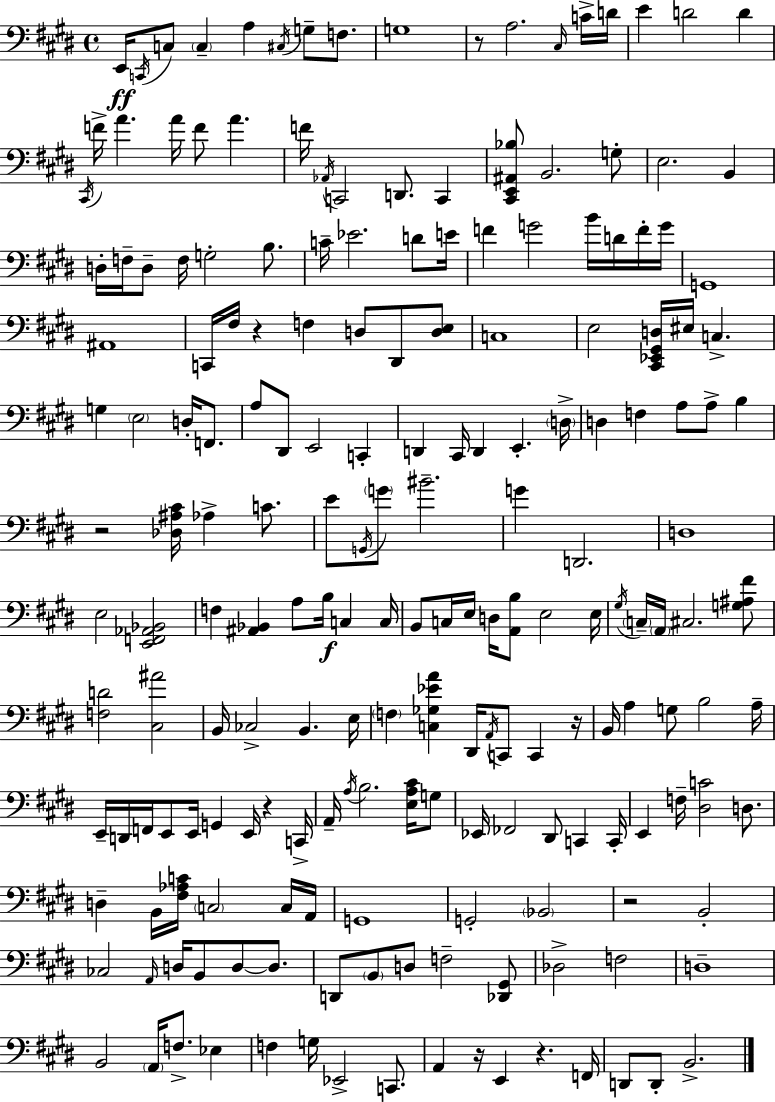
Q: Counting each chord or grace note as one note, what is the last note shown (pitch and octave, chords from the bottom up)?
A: B2